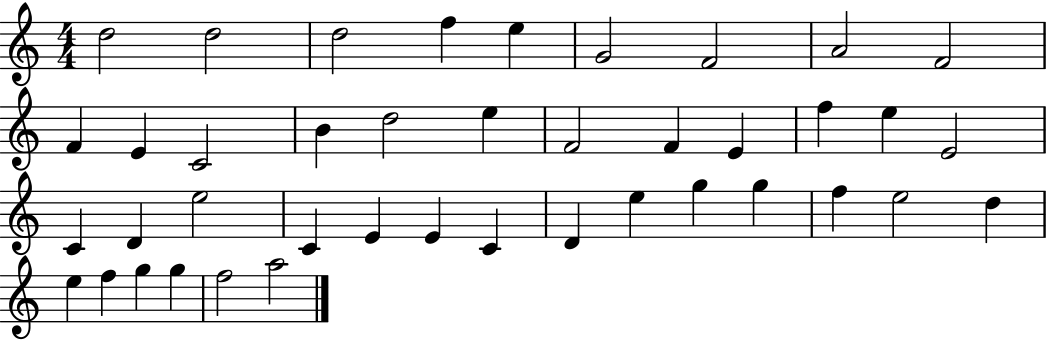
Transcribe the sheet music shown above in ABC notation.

X:1
T:
M:4/4
L:1/8
K:C
d4 d4 | d4 f2 e2 | G4 F4 | A4 F4 |
F2 E2 C4 | B2 d4 e2 | F4 F2 E2 | f2 e2 E4 |
C2 D2 e4 | C2 E2 E2 C2 | D2 e2 g2 g2 | f2 e4 d2 |
e2 f2 g2 g2 | f4 a4 |]